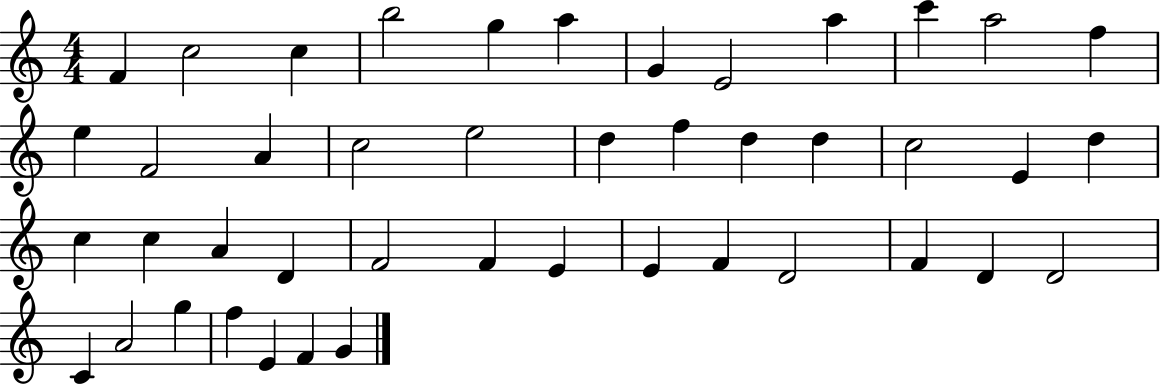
F4/q C5/h C5/q B5/h G5/q A5/q G4/q E4/h A5/q C6/q A5/h F5/q E5/q F4/h A4/q C5/h E5/h D5/q F5/q D5/q D5/q C5/h E4/q D5/q C5/q C5/q A4/q D4/q F4/h F4/q E4/q E4/q F4/q D4/h F4/q D4/q D4/h C4/q A4/h G5/q F5/q E4/q F4/q G4/q